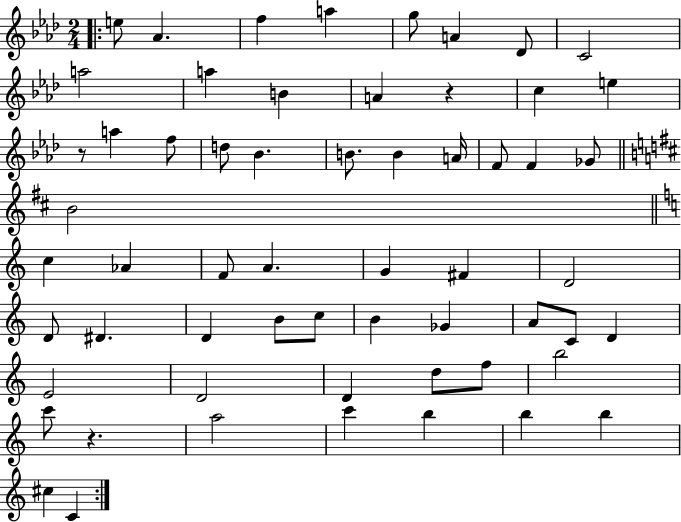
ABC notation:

X:1
T:
M:2/4
L:1/8
K:Ab
|: =e A3 | f2 =a2 | g =A2 D | C4 |
=a4 | =a2 =B2 | =A2 z2 | c2 =e2 |
z =a2 f | =d B3 | =B3/2 =B2 =A/2 | F F2 _G ||
K:D
B4 ||
K:C
c2 _A2 | F A3 | G2 ^F2 | D4 |
D ^D3 | D2 B c | B2 _G2 | A C D2 |
E4 | D4 | D2 d f | b4 |
c' z3 | a4 | c'2 b2 | b2 b2 |
^c2 =C2 :|